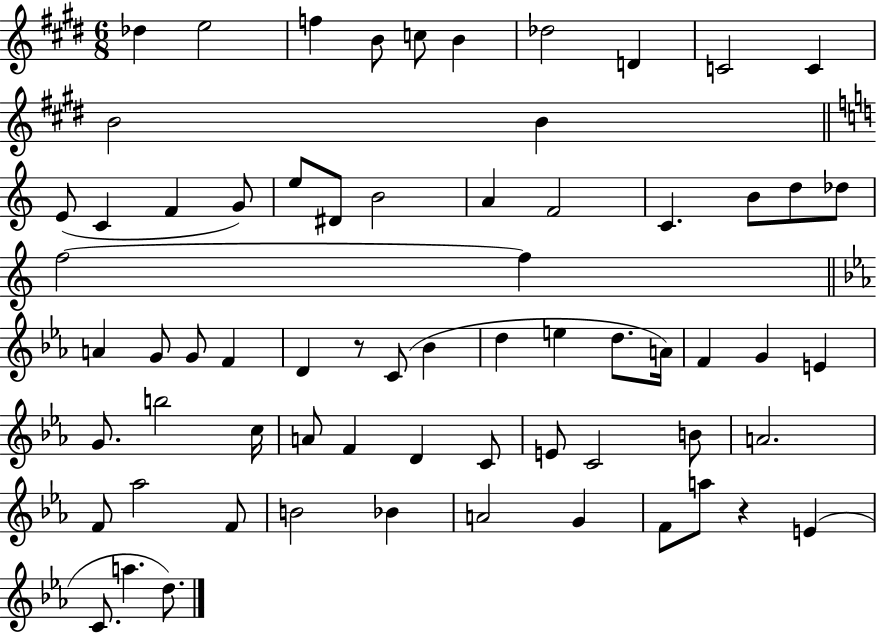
{
  \clef treble
  \numericTimeSignature
  \time 6/8
  \key e \major
  des''4 e''2 | f''4 b'8 c''8 b'4 | des''2 d'4 | c'2 c'4 | \break b'2 b'4 | \bar "||" \break \key c \major e'8( c'4 f'4 g'8) | e''8 dis'8 b'2 | a'4 f'2 | c'4. b'8 d''8 des''8 | \break f''2~ f''4 | \bar "||" \break \key ees \major a'4 g'8 g'8 f'4 | d'4 r8 c'8( bes'4 | d''4 e''4 d''8. a'16) | f'4 g'4 e'4 | \break g'8. b''2 c''16 | a'8 f'4 d'4 c'8 | e'8 c'2 b'8 | a'2. | \break f'8 aes''2 f'8 | b'2 bes'4 | a'2 g'4 | f'8 a''8 r4 e'4( | \break c'8. a''4. d''8.) | \bar "|."
}